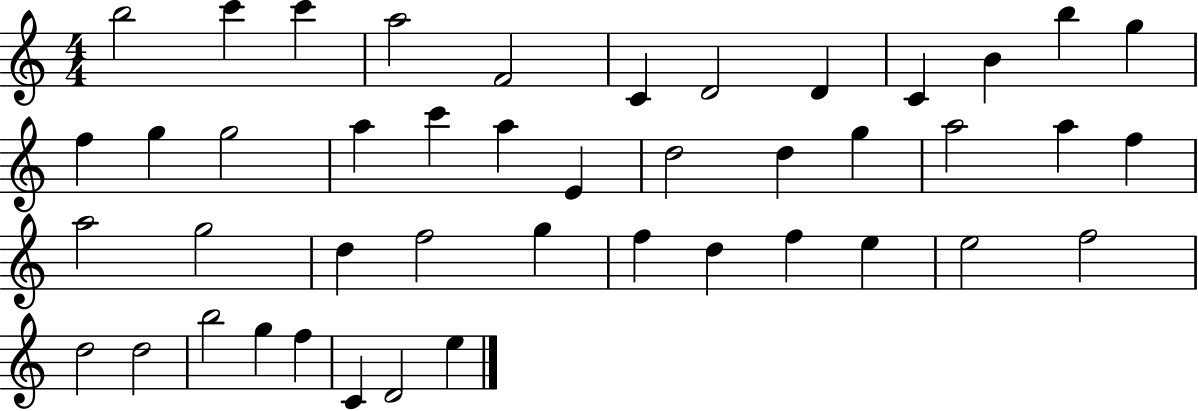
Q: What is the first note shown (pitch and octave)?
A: B5